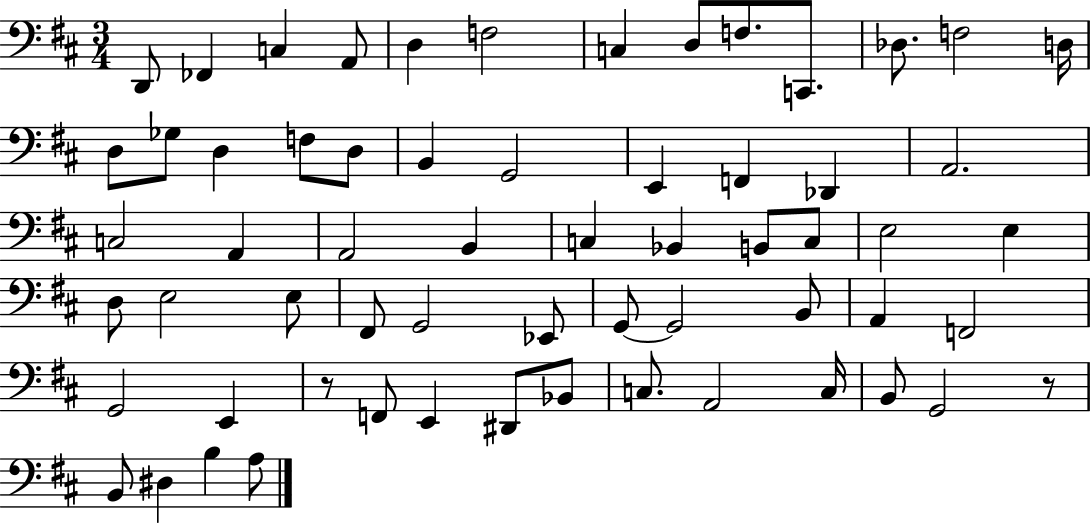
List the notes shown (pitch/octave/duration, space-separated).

D2/e Fb2/q C3/q A2/e D3/q F3/h C3/q D3/e F3/e. C2/e. Db3/e. F3/h D3/s D3/e Gb3/e D3/q F3/e D3/e B2/q G2/h E2/q F2/q Db2/q A2/h. C3/h A2/q A2/h B2/q C3/q Bb2/q B2/e C3/e E3/h E3/q D3/e E3/h E3/e F#2/e G2/h Eb2/e G2/e G2/h B2/e A2/q F2/h G2/h E2/q R/e F2/e E2/q D#2/e Bb2/e C3/e. A2/h C3/s B2/e G2/h R/e B2/e D#3/q B3/q A3/e